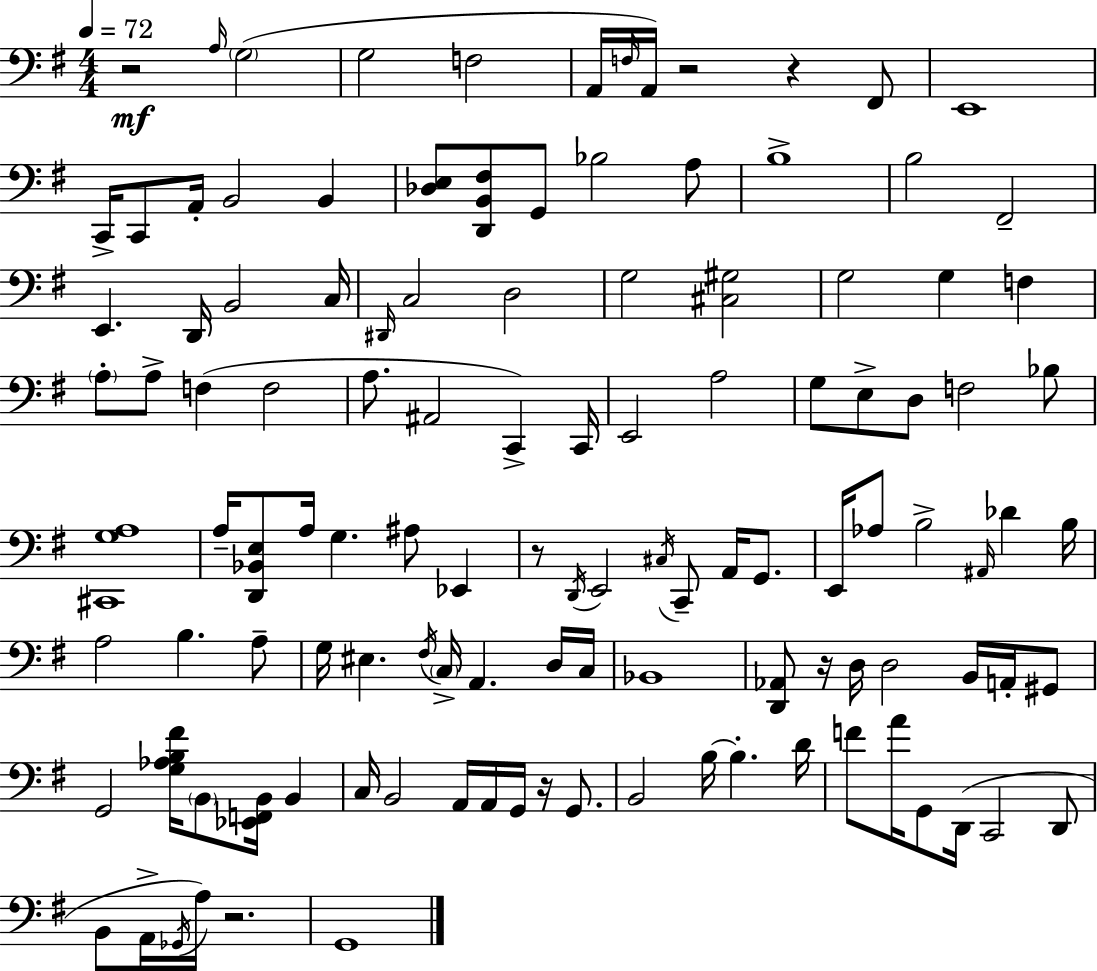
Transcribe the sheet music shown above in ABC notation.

X:1
T:
M:4/4
L:1/8
Q:1/4=72
K:Em clef=bass
!mf!z4 {A,/2} (G,4 | G,4 =F,4 | A,,/2 {=F,/2} A,,/2) z4 z2 ^F,, | E,,8 |
!accent!C,,/2 C,, .A,,/2 B,,4 B,,2 | [_D,E,] [=D,,B,,F,] G,, _B,4 A, | !accent!B,8 | B,4 !tenuto!F,,4 |
E,,3 D,,/2 B,,4 C,/2 | {^D,,/2} C,4 =D,4 | G,4 [^C,^G,]4 | G,4 G,2 =F,2 |
.A, !accent!A, (=F,2 =F,4 | A,3/2 ^A,,4 !accent!C,,2) C,,/2 | E,,4 A,4 | G, !accent!E, D, =F,4 _B, |
[^C,,G,A,]8 | !tenuto!A,/2 [D,,_B,,E,] A,/2 G,3 ^A, _E,,2 | z {/D,,/2} E,,4 {/^C,/2} !tenuto!=C,, A,,/2 G,,3/2 | E,,/2 _A, !accent!B,4 {^A,,/2} _D2 B,/2 |
A,4 B,3 !tenuto!A, | G,/2 ^E,3 {/F,/2} !accent!C,/2 A,,3 D,/2 C,/2 | _B,,8 | [D,,_A,,] z/2 D,/2 D,4 B,,/2 .=A,,/2 ^G,, |
G,,4 [G,_A,B,F]/2 B,, [_E,,=F,,B,,]/2 B,,2 | C,/2 B,,4 A,,/2 A,,/2 G,,/2 z/2 G,,3/2 | B,,4 B,/2- .B,3 D/2 | =F A/2 G,, (D,,/2 C,,4 D,, |
B,, !accent!A,,/2 {/_G,,/2} A,/2) z6 | G,,8 |]